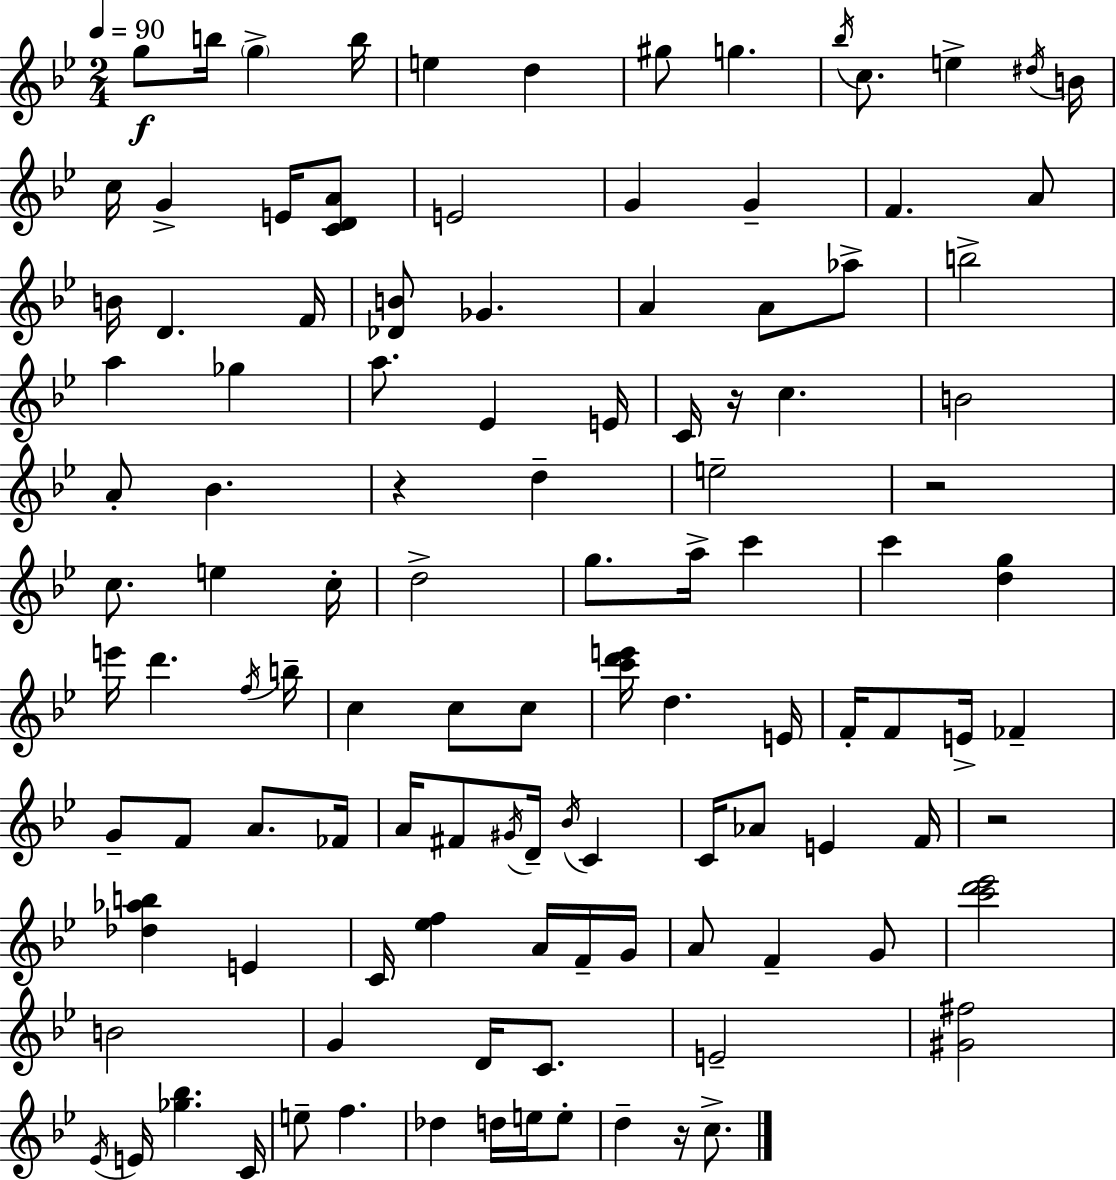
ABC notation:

X:1
T:
M:2/4
L:1/8
Q:1/4=90
K:Gm
!f!g =b/2 !accent!g2 =b/2 | =e2 d2 | ^g =g3 | {/b/2} c3/2 !accent!=e2 {/^d/2} =B/2 |
c/2 !accent!G2 =E/2 [CDA] | =E4 | G2 !tenuto!G2 | F3 A |
=B/2 D3 F/2 | [_D=B] _G3 | A2 A !accent!_a | !accent!=b4 |
a2 _g2 | a3/2 E2 =E/2 | C/2 z/2 c3 | =B4 |
.A B3 | z2 !tenuto!d2 | !tenuto!=e4 | z4 |
c3/2 =e2 .c/2 | !accent!d4 | g3/2 !accent!a/2 c'2 | c'2 [dg]2 |
=e'/2 d'3 {/f/2} !tenuto!=b/2 | c2 c c | [c'd'=e']/2 d3 =E/2 | .F/2 F !accent!=E/2 !tenuto!_F2 |
!tenuto!G F A3/2 _F/2 | A/2 ^F {/^G/2} !tenuto!D/2 {/B/2} C2 | C/2 _A =E2 F/2 | z4 |
[_d_a=b]2 =E2 | C/2 [ef]2 A/2 !tenuto!F/2 G/2 | A !tenuto!F2 G | [c'd'e']4 |
=B4 | G2 D/2 C3/2 | !tenuto!=E4 | [^G^f]4 |
{/E/2} =E/2 [_gb]3 C/2 | !tenuto!=e f3 | _d2 =d/2 =e/2 .=e | !tenuto!d2 z/2 !accent!c3/2 |]